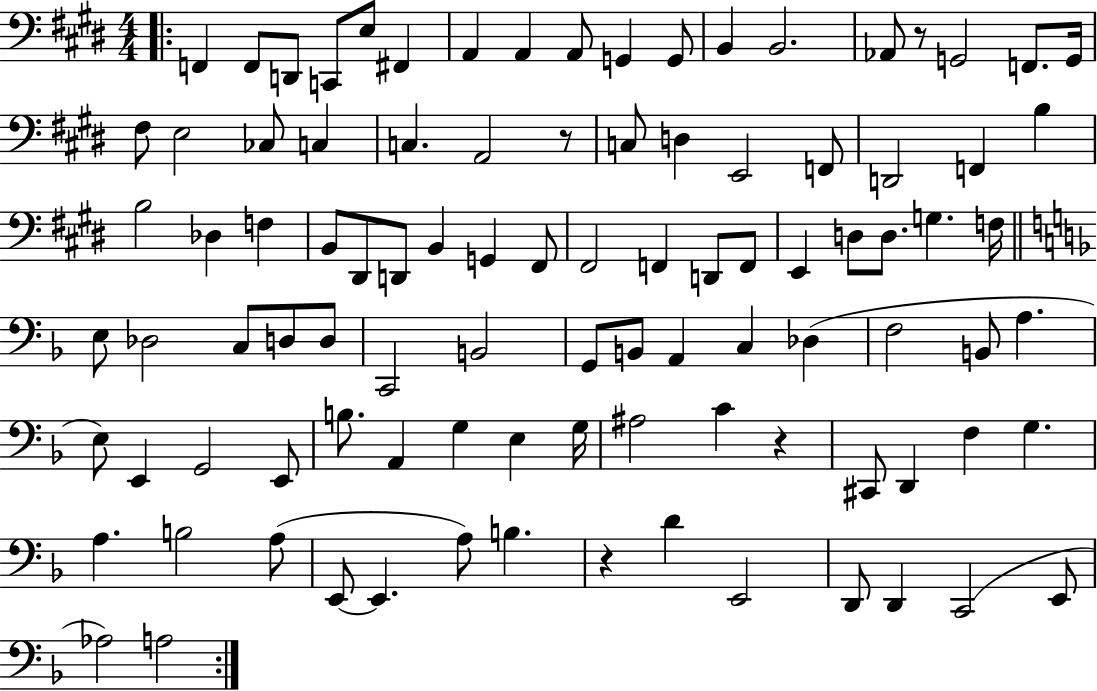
{
  \clef bass
  \numericTimeSignature
  \time 4/4
  \key e \major
  \repeat volta 2 { \bar ".|:" f,4 f,8 d,8 c,8 e8 fis,4 | a,4 a,4 a,8 g,4 g,8 | b,4 b,2. | aes,8 r8 g,2 f,8. g,16 | \break fis8 e2 ces8 c4 | c4. a,2 r8 | c8 d4 e,2 f,8 | d,2 f,4 b4 | \break b2 des4 f4 | b,8 dis,8 d,8 b,4 g,4 fis,8 | fis,2 f,4 d,8 f,8 | e,4 d8 d8. g4. f16 | \break \bar "||" \break \key d \minor e8 des2 c8 d8 d8 | c,2 b,2 | g,8 b,8 a,4 c4 des4( | f2 b,8 a4. | \break e8) e,4 g,2 e,8 | b8. a,4 g4 e4 g16 | ais2 c'4 r4 | cis,8 d,4 f4 g4. | \break a4. b2 a8( | e,8~ e,4. a8) b4. | r4 d'4 e,2 | d,8 d,4 c,2( e,8 | \break aes2) a2 | }
}